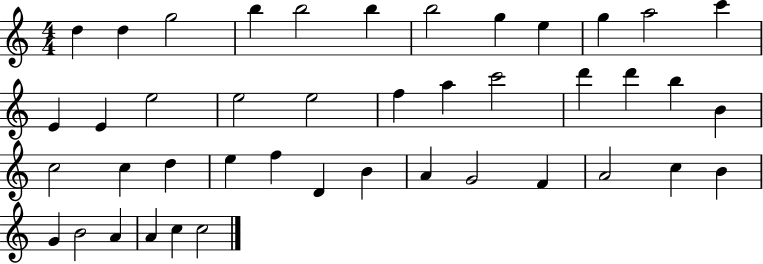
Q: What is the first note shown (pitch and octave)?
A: D5